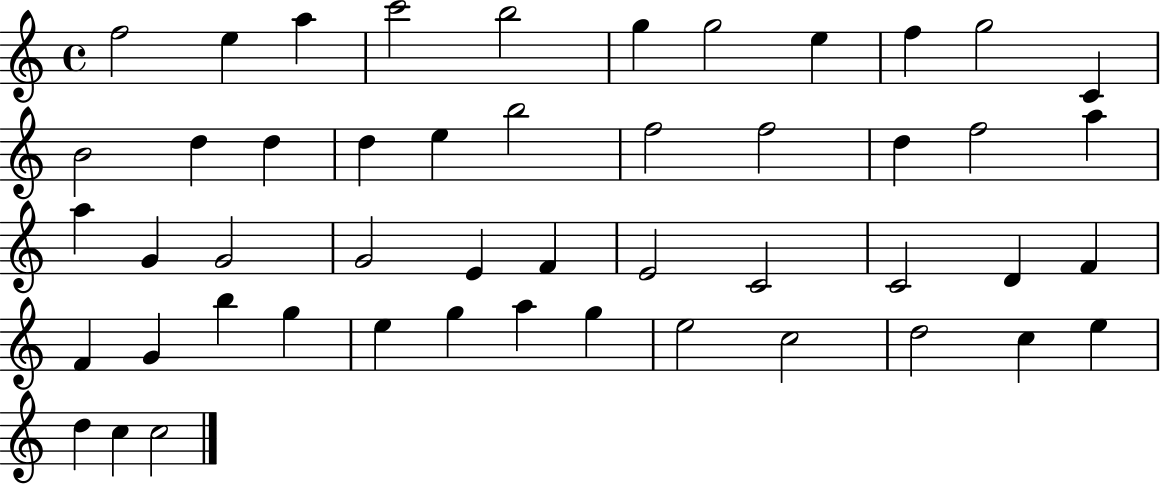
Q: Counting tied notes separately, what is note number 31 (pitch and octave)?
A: C4